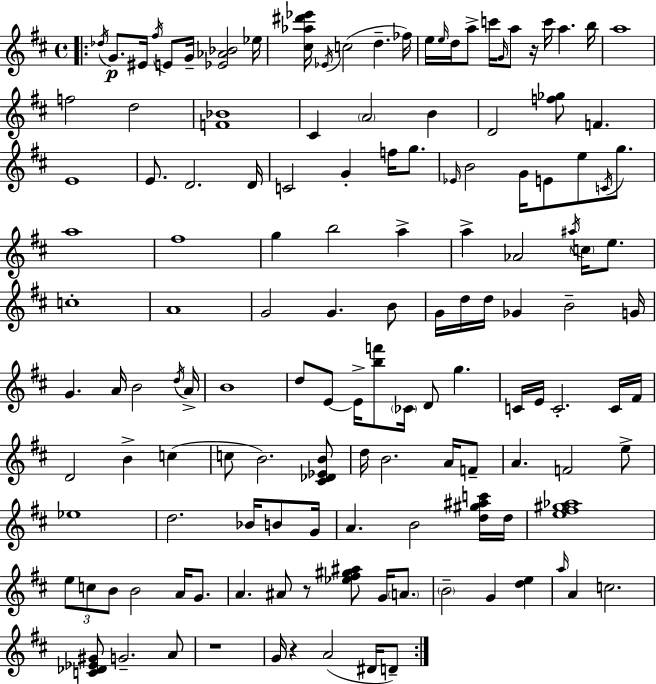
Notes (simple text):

{Db5/s} G4/e. E#4/s {F#5/s} E4/e G4/s [Eb4,Ab4,Bb4]/h Eb5/s [C#5,Ab5,D#6,Eb6]/s {Eb4/s} C5/h D5/q. Fb5/s E5/s {E5/s} D5/s A5/e C6/s {G4/s} A5/e R/s C6/s A5/q. B5/s A5/w F5/h D5/h [F4,Bb4]/w C#4/q A4/h B4/q D4/h [F5,Gb5]/e F4/q. E4/w E4/e. D4/h. D4/s C4/h G4/q F5/s G5/e. {Eb4/s} B4/h G4/s E4/e E5/e {C4/s} G5/e. A5/w F#5/w G5/q B5/h A5/q A5/q Ab4/h {A#5/s} C5/s E5/e. C5/w A4/w G4/h G4/q. B4/e G4/s D5/s D5/s Gb4/q B4/h G4/s G4/q. A4/s B4/h {D5/s} A4/s B4/w D5/e E4/e E4/s [B5,F6]/e Cb4/s D4/e G5/q. C4/s E4/s C4/h. C4/s F#4/s D4/h B4/q C5/q C5/e B4/h. [C#4,Db4,Eb4,B4]/e D5/s B4/h. A4/s F4/e A4/q. F4/h E5/e Eb5/w D5/h. Bb4/s B4/e G4/s A4/q. B4/h [D5,G#5,A#5,C6]/s D5/s [E5,F#5,G#5,Ab5]/w 3(E5/e C5/e B4/e) B4/h A4/s G4/e. A4/q. A#4/e R/e [Eb5,F#5,G#5,A#5]/e G4/s A4/e. B4/h G4/q [D5,E5]/q {A5/s} A4/q C5/h. [C4,Db4,Eb4,G#4]/e G4/h. A4/e R/w G4/s R/q A4/h D#4/s D4/e